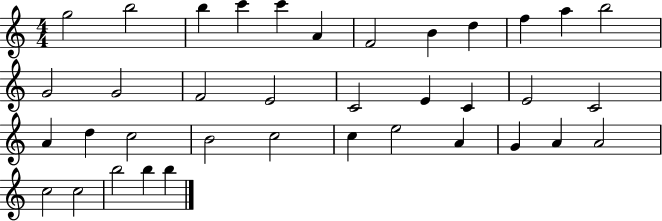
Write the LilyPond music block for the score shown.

{
  \clef treble
  \numericTimeSignature
  \time 4/4
  \key c \major
  g''2 b''2 | b''4 c'''4 c'''4 a'4 | f'2 b'4 d''4 | f''4 a''4 b''2 | \break g'2 g'2 | f'2 e'2 | c'2 e'4 c'4 | e'2 c'2 | \break a'4 d''4 c''2 | b'2 c''2 | c''4 e''2 a'4 | g'4 a'4 a'2 | \break c''2 c''2 | b''2 b''4 b''4 | \bar "|."
}